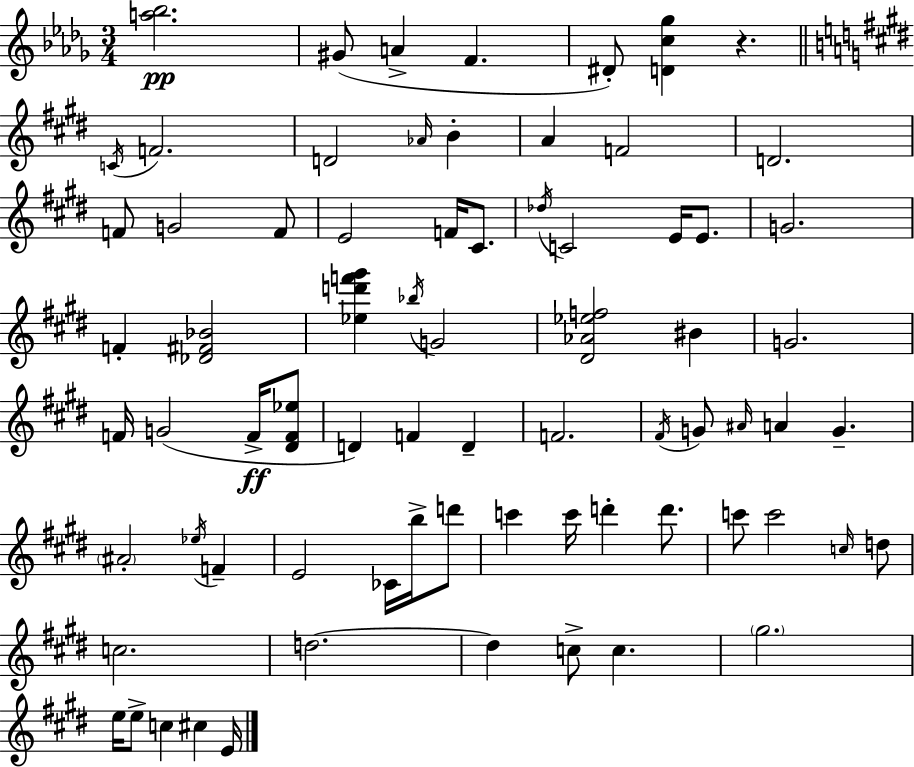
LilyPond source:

{
  \clef treble
  \numericTimeSignature
  \time 3/4
  \key bes \minor
  <a'' bes''>2.\pp | gis'8( a'4-> f'4. | dis'8-.) <d' c'' ges''>4 r4. | \bar "||" \break \key e \major \acciaccatura { c'16 } f'2. | d'2 \grace { aes'16 } b'4-. | a'4 f'2 | d'2. | \break f'8 g'2 f'8 | e'2 f'16 cis'8. | \acciaccatura { des''16 } c'2 e'16 e'8. | g'2. | \break f'4-. <des' fis' bes'>2 | <ees'' d''' f''' gis'''>4 \acciaccatura { bes''16 } g'2 | <dis' aes' ees'' f''>2 bis'4 | g'2. | \break f'16 g'2( f'16->\ff <dis' f' ees''>8 | d'4) f'4 d'4-- | f'2. | \acciaccatura { fis'16 } g'8 \grace { ais'16 } a'4 g'4.-- | \break \parenthesize ais'2-. \acciaccatura { ees''16 } f'4-- | e'2 ces'16 b''16-> d'''8 | c'''4 c'''16 d'''4-. d'''8. | c'''8 c'''2 \grace { c''16 } d''8 | \break c''2. | d''2.~ | d''4 c''8-> c''4. | \parenthesize gis''2. | \break e''16 e''8-> c''4 cis''4 e'16 | \bar "|."
}